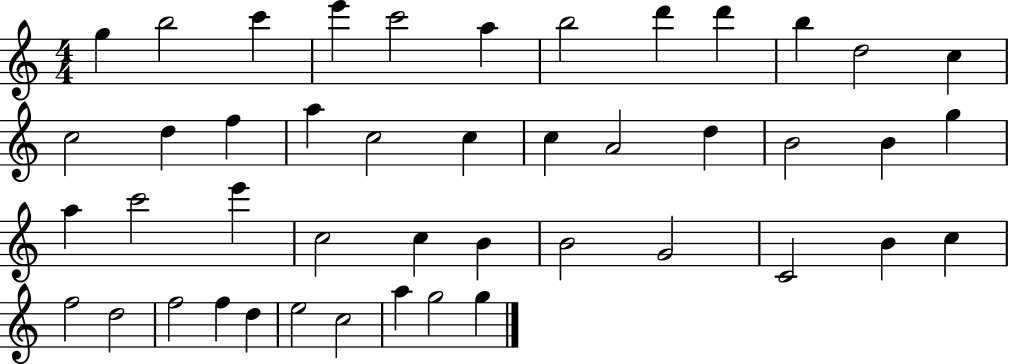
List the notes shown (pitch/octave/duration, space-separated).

G5/q B5/h C6/q E6/q C6/h A5/q B5/h D6/q D6/q B5/q D5/h C5/q C5/h D5/q F5/q A5/q C5/h C5/q C5/q A4/h D5/q B4/h B4/q G5/q A5/q C6/h E6/q C5/h C5/q B4/q B4/h G4/h C4/h B4/q C5/q F5/h D5/h F5/h F5/q D5/q E5/h C5/h A5/q G5/h G5/q